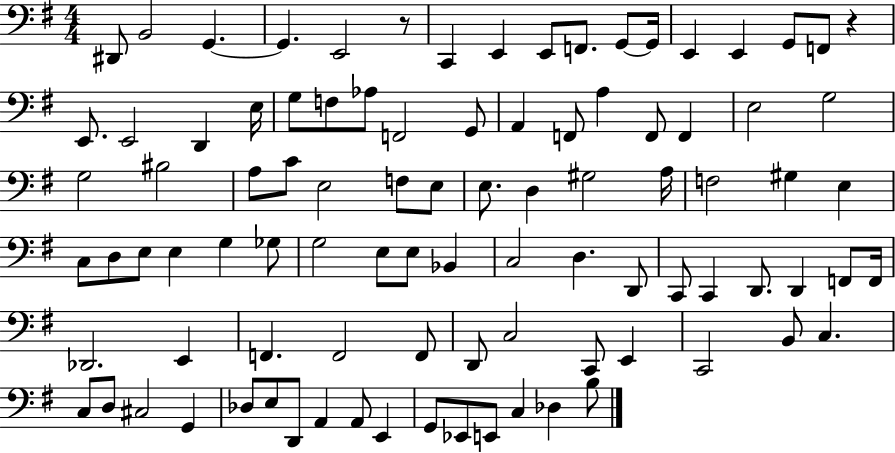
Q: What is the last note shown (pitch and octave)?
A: B3